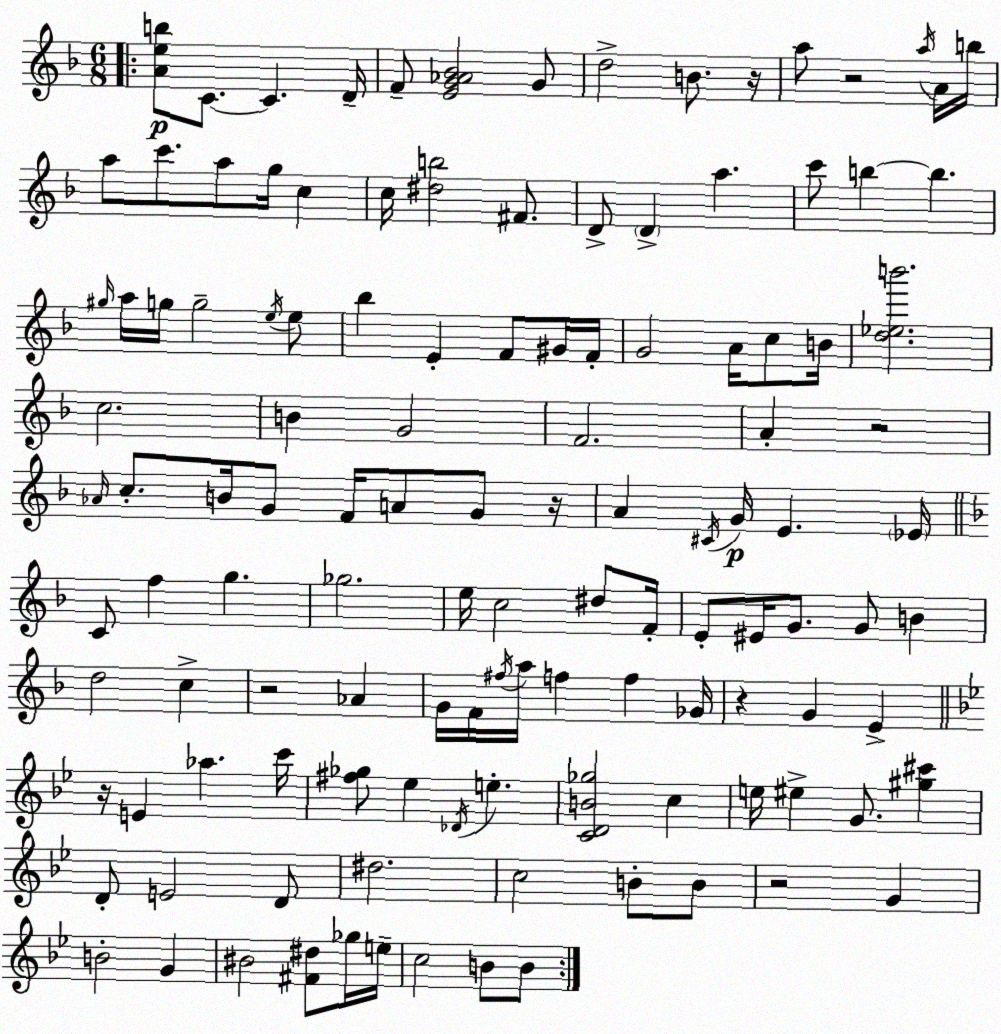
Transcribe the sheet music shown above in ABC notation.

X:1
T:
M:6/8
L:1/8
K:Dm
|: !p![Ae=b] C3/2- C3 !tenuto!D/2 | !tenuto!F [EG_AB]4 G | !accent!d4 =B3/2 z/2 | a z4 {/a/2} A/2 =b/2 |
a c'3/2 a g/2 c2 | c/2 [^d=b]4 ^F3/2 | !accent!D !accent!D2 a3 | c' =b2- =b3 |
{^g/2} a/2 =g/2 !tenuto!=g4 {/e/2} e | b2 .E2 F ^G/2 .F/2 | G4 A/2 c =B/2 | [d_e=b']6 |
c6 | =B2 G4 | F6 | .A2 z4 |
{_A/2} .c3/2 =B/2 G F/2 =A G z/2 | A2 {/^C/2} !p!G/2 E3 _E/2 ||
K:Dm
C f2 g3 | _g6 | e/2 c4 ^d .F/2 | .E ^E/2 G3/2 G =B2 |
d4 !accent!c2 | z4 _A2 | G/2 F/2 {/^f/2} a/2 =f2 =f2 _G/2 | z2 G2 !accent!E2 ||
K:Bb
z/2 =E2 _a3 c'/2 | [^f_g] e2 {/_D/2} .=e3 | [CD=B_g]4 c2 | =e/2 !accent!^e2 G3/2 [^g^c']2 |
.D =E4 D | ^d6 | c4 .=B =B | z4 G2 |
.=B4 G2 | ^B4 [^F^d] _g/2 !tenuto!=e/2 | c4 =B =B :|